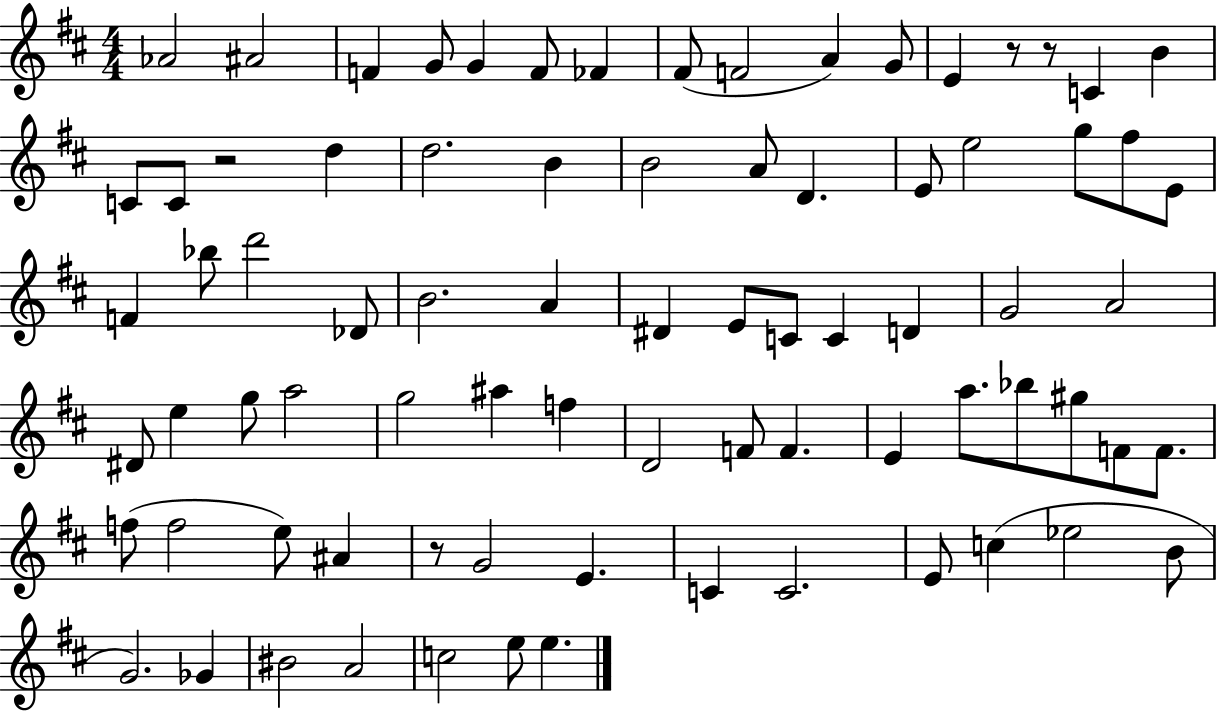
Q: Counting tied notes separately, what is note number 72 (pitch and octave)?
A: A4